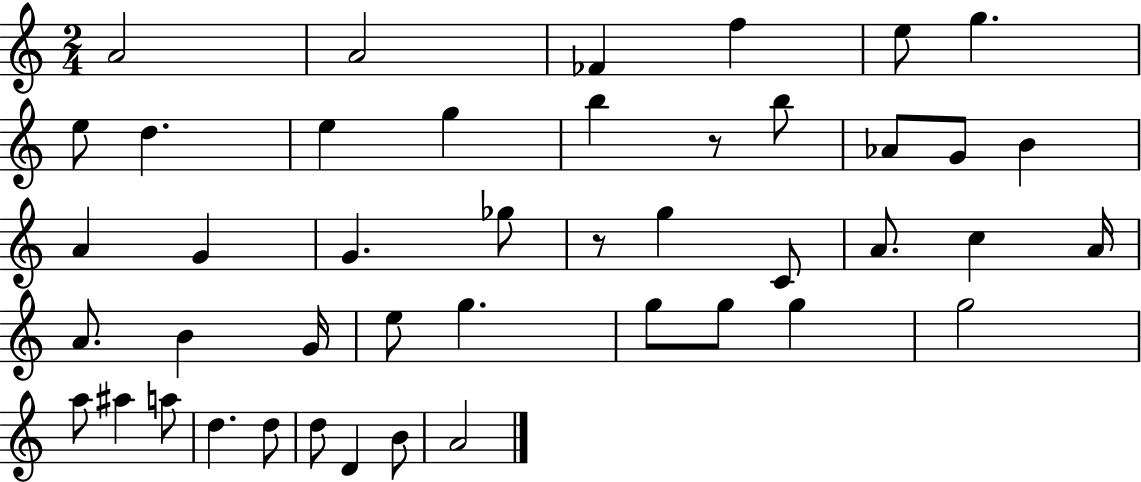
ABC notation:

X:1
T:
M:2/4
L:1/8
K:C
A4 | A4 | _F2 =f2 | e g3 |
e d3 | e2 g2 | b2 z b | _A G B2 |
A2 G2 | G3 _g | z g2 C | A3/2 c2 A/2 |
A3/2 B2 G/2 | e g3 | g g g2 | g4 |
a ^a2 =a | d3 d | d D2 B | A4 |]